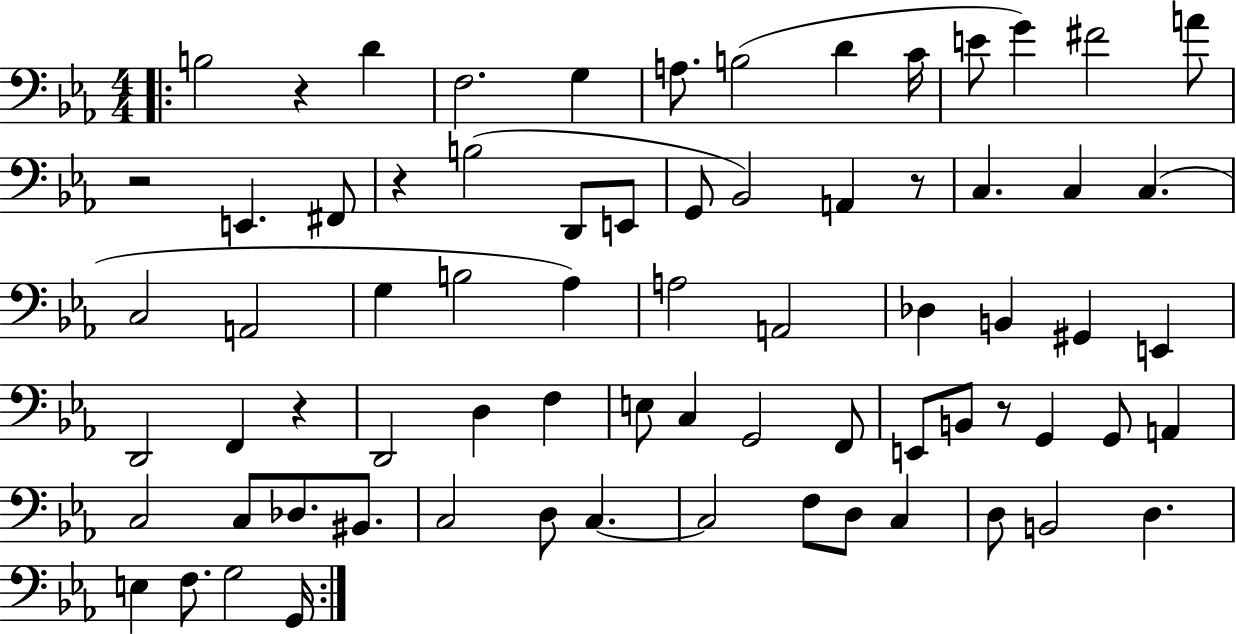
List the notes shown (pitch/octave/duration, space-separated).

B3/h R/q D4/q F3/h. G3/q A3/e. B3/h D4/q C4/s E4/e G4/q F#4/h A4/e R/h E2/q. F#2/e R/q B3/h D2/e E2/e G2/e Bb2/h A2/q R/e C3/q. C3/q C3/q. C3/h A2/h G3/q B3/h Ab3/q A3/h A2/h Db3/q B2/q G#2/q E2/q D2/h F2/q R/q D2/h D3/q F3/q E3/e C3/q G2/h F2/e E2/e B2/e R/e G2/q G2/e A2/q C3/h C3/e Db3/e. B#2/e. C3/h D3/e C3/q. C3/h F3/e D3/e C3/q D3/e B2/h D3/q. E3/q F3/e. G3/h G2/s